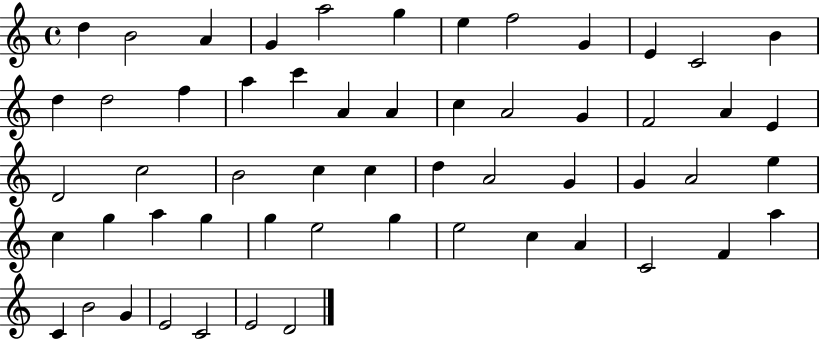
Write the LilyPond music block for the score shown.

{
  \clef treble
  \time 4/4
  \defaultTimeSignature
  \key c \major
  d''4 b'2 a'4 | g'4 a''2 g''4 | e''4 f''2 g'4 | e'4 c'2 b'4 | \break d''4 d''2 f''4 | a''4 c'''4 a'4 a'4 | c''4 a'2 g'4 | f'2 a'4 e'4 | \break d'2 c''2 | b'2 c''4 c''4 | d''4 a'2 g'4 | g'4 a'2 e''4 | \break c''4 g''4 a''4 g''4 | g''4 e''2 g''4 | e''2 c''4 a'4 | c'2 f'4 a''4 | \break c'4 b'2 g'4 | e'2 c'2 | e'2 d'2 | \bar "|."
}